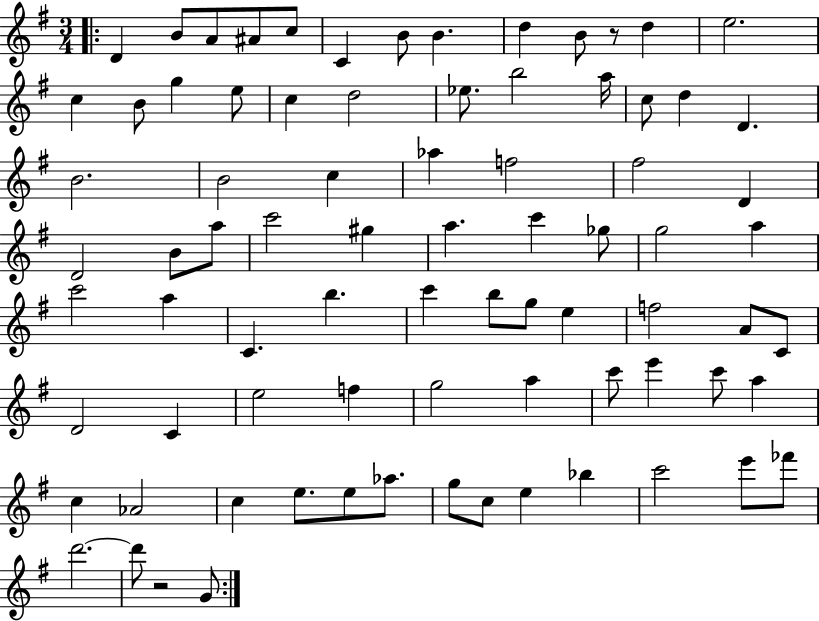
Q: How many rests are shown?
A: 2